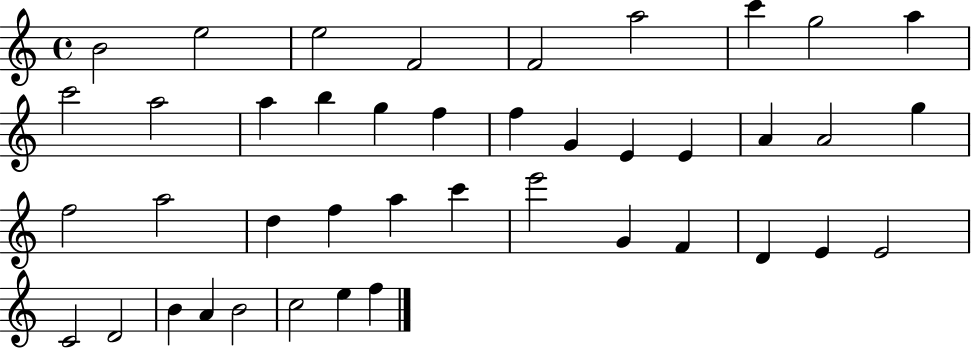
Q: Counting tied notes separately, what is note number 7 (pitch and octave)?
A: C6